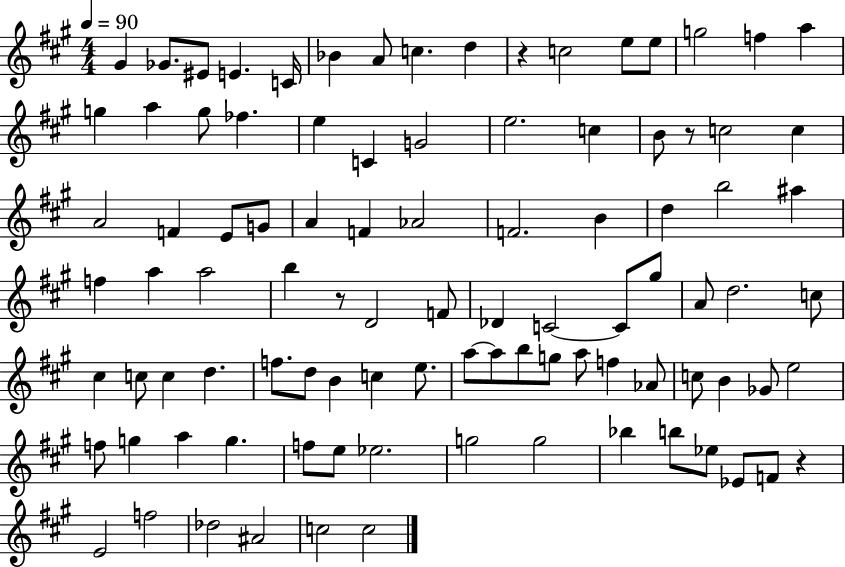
G#4/q Gb4/e. E#4/e E4/q. C4/s Bb4/q A4/e C5/q. D5/q R/q C5/h E5/e E5/e G5/h F5/q A5/q G5/q A5/q G5/e Fb5/q. E5/q C4/q G4/h E5/h. C5/q B4/e R/e C5/h C5/q A4/h F4/q E4/e G4/e A4/q F4/q Ab4/h F4/h. B4/q D5/q B5/h A#5/q F5/q A5/q A5/h B5/q R/e D4/h F4/e Db4/q C4/h C4/e G#5/e A4/e D5/h. C5/e C#5/q C5/e C5/q D5/q. F5/e. D5/e B4/q C5/q E5/e. A5/e A5/e B5/e G5/e A5/e F5/q Ab4/e C5/e B4/q Gb4/e E5/h F5/e G5/q A5/q G5/q. F5/e E5/e Eb5/h. G5/h G5/h Bb5/q B5/e Eb5/e Eb4/e F4/e R/q E4/h F5/h Db5/h A#4/h C5/h C5/h